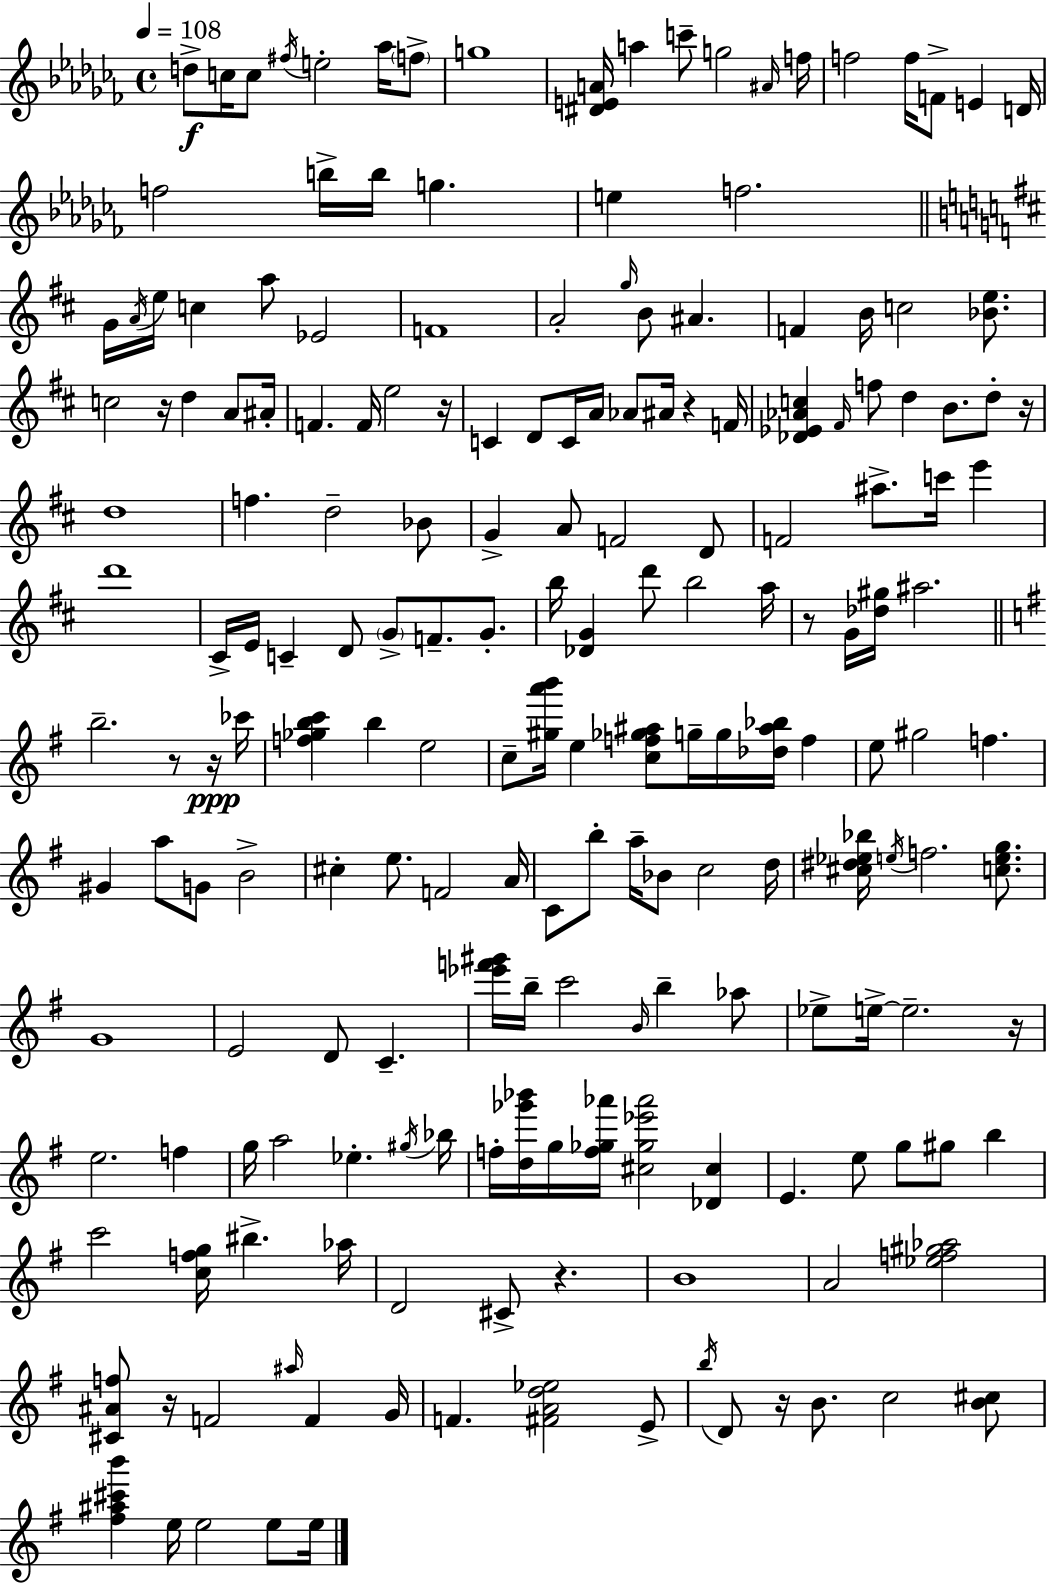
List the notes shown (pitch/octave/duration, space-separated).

D5/e C5/s C5/e {F#5/s} E5/h Ab5/s F5/e G5/w [D#4,E4,A4]/s A5/q C6/e G5/h {A#4/s} F5/s F5/h F5/s F4/e E4/q D4/s F5/h B5/s B5/s G5/q. E5/q F5/h. G4/s {A4/s} E5/s C5/q A5/e Eb4/h F4/w A4/h {G5/s} B4/e A#4/q. F4/q B4/s C5/h [Bb4,E5]/e. C5/h R/s D5/q A4/e A#4/s F4/q. F4/s E5/h R/s C4/q D4/e C4/s A4/s Ab4/e A#4/s R/q F4/s [Db4,Eb4,Ab4,C5]/q {F#4/s} F5/e D5/q B4/e. D5/e R/s D5/w F5/q. D5/h Bb4/e G4/q A4/e F4/h D4/e F4/h A#5/e. C6/s E6/q D6/w C#4/s E4/s C4/q D4/e G4/e F4/e. G4/e. B5/s [Db4,G4]/q D6/e B5/h A5/s R/e G4/s [Db5,G#5]/s A#5/h. B5/h. R/e R/s Cb6/s [F5,Gb5,B5,C6]/q B5/q E5/h C5/e [G#5,A6,B6]/s E5/q [C5,F5,Gb5,A#5]/e G5/s G5/s [Db5,A#5,Bb5]/s F5/q E5/e G#5/h F5/q. G#4/q A5/e G4/e B4/h C#5/q E5/e. F4/h A4/s C4/e B5/e A5/s Bb4/e C5/h D5/s [C#5,D#5,Eb5,Bb5]/s {E5/s} F5/h. [C5,E5,G5]/e. G4/w E4/h D4/e C4/q. [Eb6,F6,G#6]/s B5/s C6/h {B4/s} B5/q Ab5/e Eb5/e E5/s E5/h. R/s E5/h. F5/q G5/s A5/h Eb5/q. {G#5/s} Bb5/s F5/s [D5,Gb6,Bb6]/s G5/s [F5,Gb5,Ab6]/s [C#5,Gb5,Eb6,Ab6]/h [Db4,C#5]/q E4/q. E5/e G5/e G#5/e B5/q C6/h [C5,F5,G5]/s B#5/q. Ab5/s D4/h C#4/e R/q. B4/w A4/h [Eb5,F5,G#5,Ab5]/h [C#4,A#4,F5]/e R/s F4/h {A#5/s} F4/q G4/s F4/q. [F#4,A4,D5,Eb5]/h E4/e {B5/s} D4/e R/s B4/e. C5/h [B4,C#5]/e [F#5,A#5,C#6,B6]/q E5/s E5/h E5/e E5/s